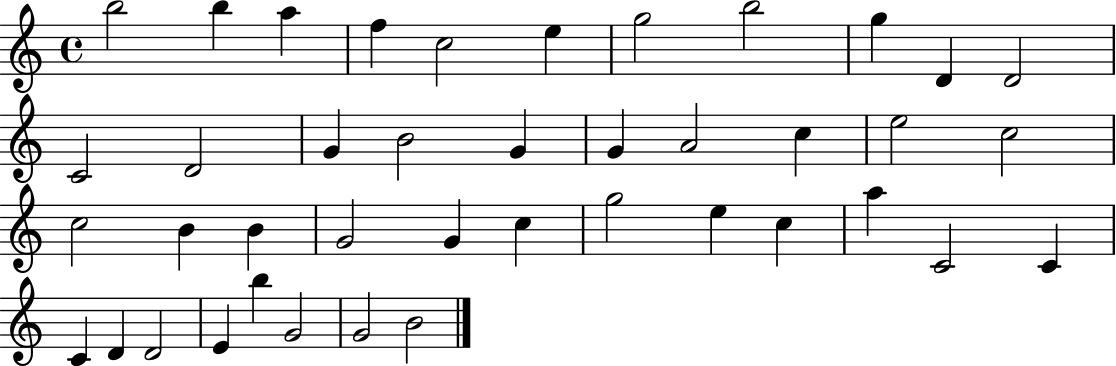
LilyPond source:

{
  \clef treble
  \time 4/4
  \defaultTimeSignature
  \key c \major
  b''2 b''4 a''4 | f''4 c''2 e''4 | g''2 b''2 | g''4 d'4 d'2 | \break c'2 d'2 | g'4 b'2 g'4 | g'4 a'2 c''4 | e''2 c''2 | \break c''2 b'4 b'4 | g'2 g'4 c''4 | g''2 e''4 c''4 | a''4 c'2 c'4 | \break c'4 d'4 d'2 | e'4 b''4 g'2 | g'2 b'2 | \bar "|."
}